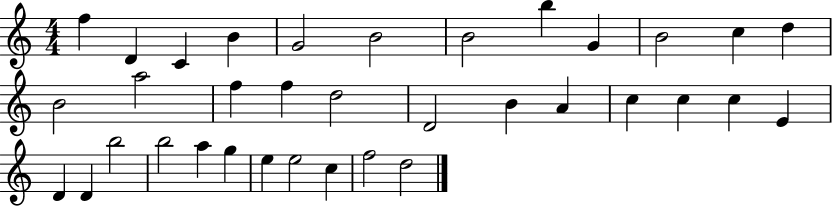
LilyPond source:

{
  \clef treble
  \numericTimeSignature
  \time 4/4
  \key c \major
  f''4 d'4 c'4 b'4 | g'2 b'2 | b'2 b''4 g'4 | b'2 c''4 d''4 | \break b'2 a''2 | f''4 f''4 d''2 | d'2 b'4 a'4 | c''4 c''4 c''4 e'4 | \break d'4 d'4 b''2 | b''2 a''4 g''4 | e''4 e''2 c''4 | f''2 d''2 | \break \bar "|."
}